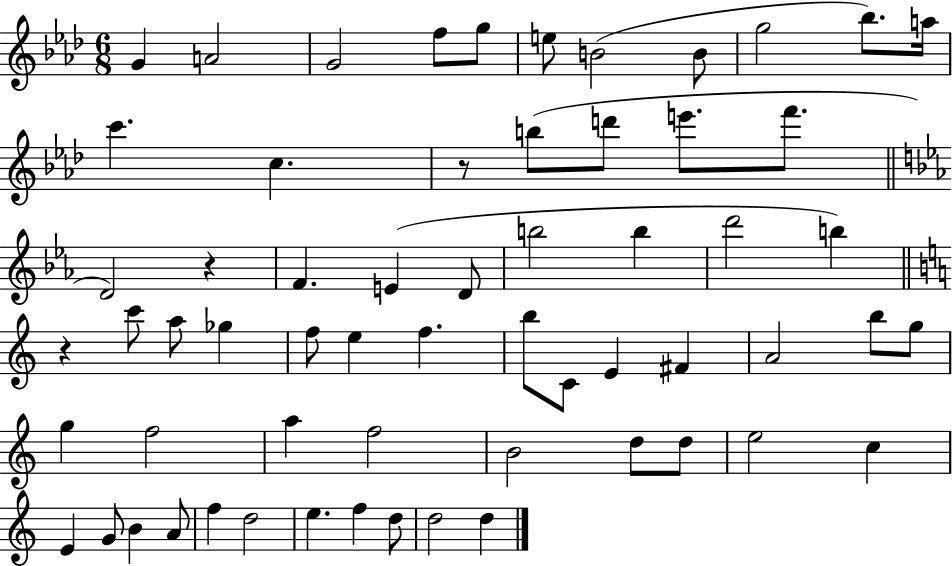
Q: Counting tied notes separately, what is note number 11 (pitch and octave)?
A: A5